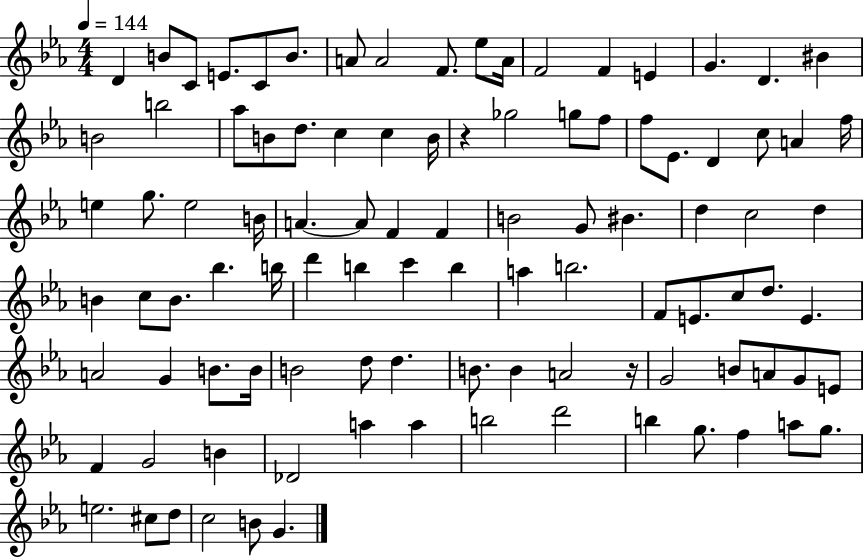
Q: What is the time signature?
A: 4/4